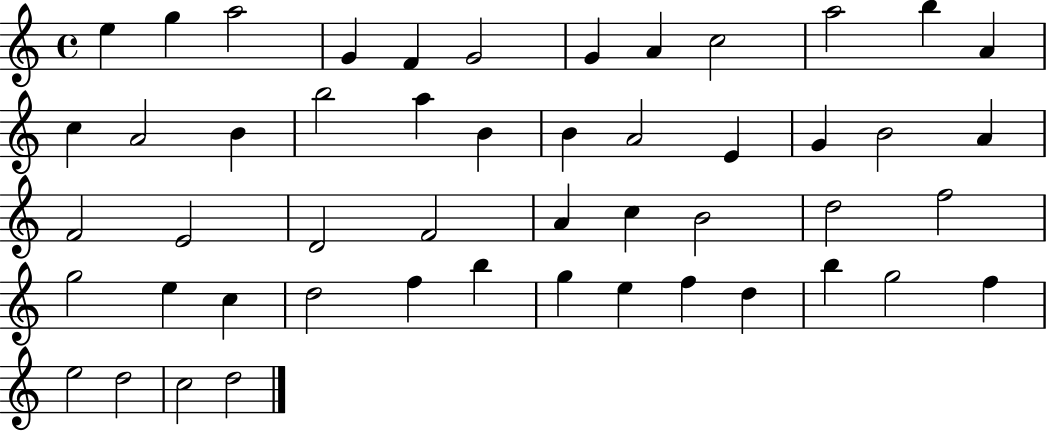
{
  \clef treble
  \time 4/4
  \defaultTimeSignature
  \key c \major
  e''4 g''4 a''2 | g'4 f'4 g'2 | g'4 a'4 c''2 | a''2 b''4 a'4 | \break c''4 a'2 b'4 | b''2 a''4 b'4 | b'4 a'2 e'4 | g'4 b'2 a'4 | \break f'2 e'2 | d'2 f'2 | a'4 c''4 b'2 | d''2 f''2 | \break g''2 e''4 c''4 | d''2 f''4 b''4 | g''4 e''4 f''4 d''4 | b''4 g''2 f''4 | \break e''2 d''2 | c''2 d''2 | \bar "|."
}